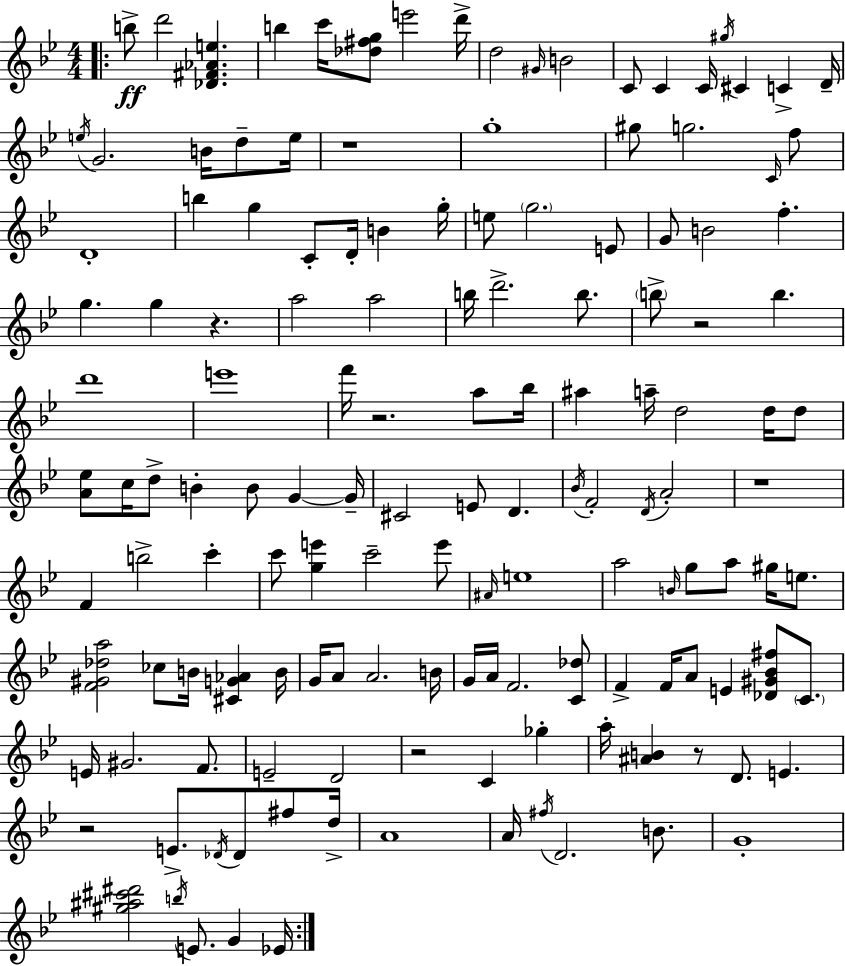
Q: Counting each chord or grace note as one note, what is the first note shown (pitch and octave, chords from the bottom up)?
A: B5